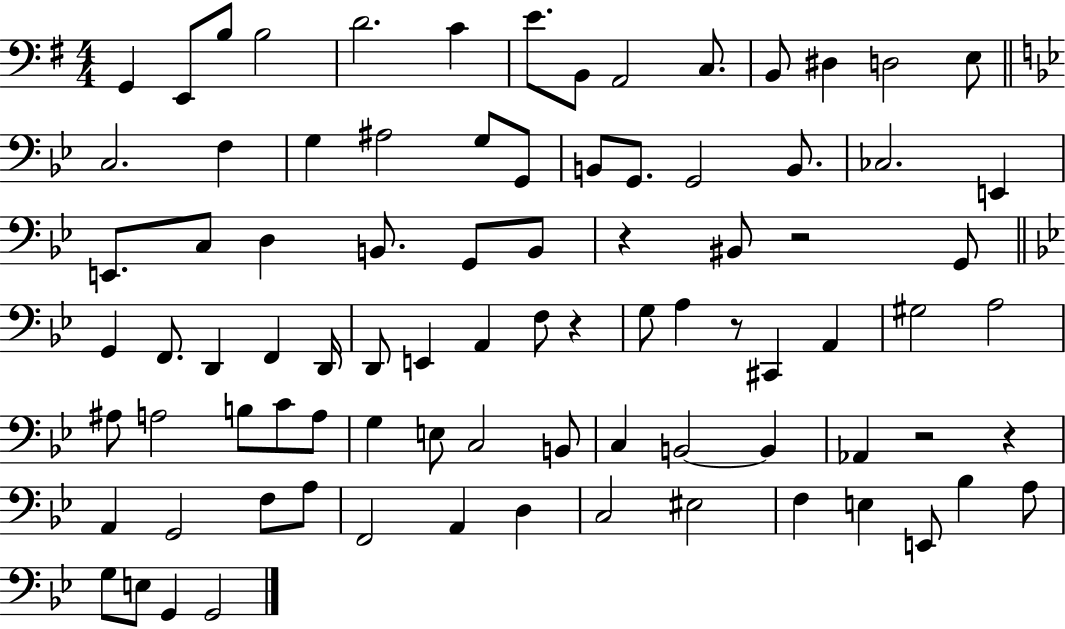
{
  \clef bass
  \numericTimeSignature
  \time 4/4
  \key g \major
  g,4 e,8 b8 b2 | d'2. c'4 | e'8. b,8 a,2 c8. | b,8 dis4 d2 e8 | \break \bar "||" \break \key bes \major c2. f4 | g4 ais2 g8 g,8 | b,8 g,8. g,2 b,8. | ces2. e,4 | \break e,8. c8 d4 b,8. g,8 b,8 | r4 bis,8 r2 g,8 | \bar "||" \break \key bes \major g,4 f,8. d,4 f,4 d,16 | d,8 e,4 a,4 f8 r4 | g8 a4 r8 cis,4 a,4 | gis2 a2 | \break ais8 a2 b8 c'8 a8 | g4 e8 c2 b,8 | c4 b,2~ b,4 | aes,4 r2 r4 | \break a,4 g,2 f8 a8 | f,2 a,4 d4 | c2 eis2 | f4 e4 e,8 bes4 a8 | \break g8 e8 g,4 g,2 | \bar "|."
}